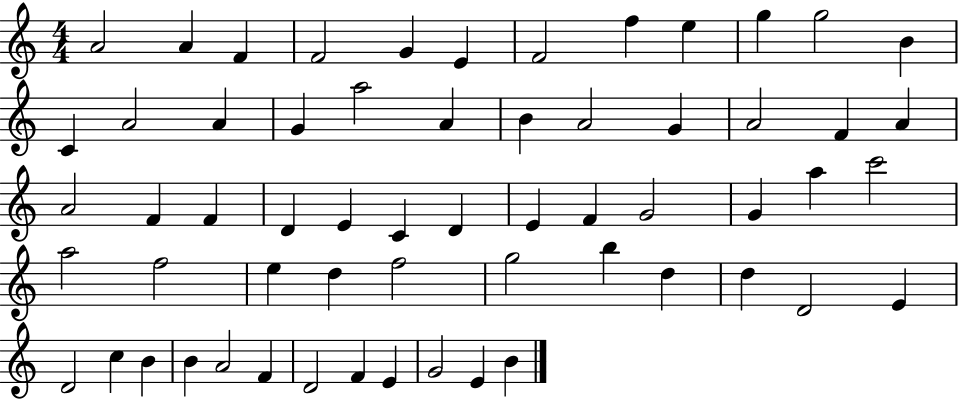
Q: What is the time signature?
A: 4/4